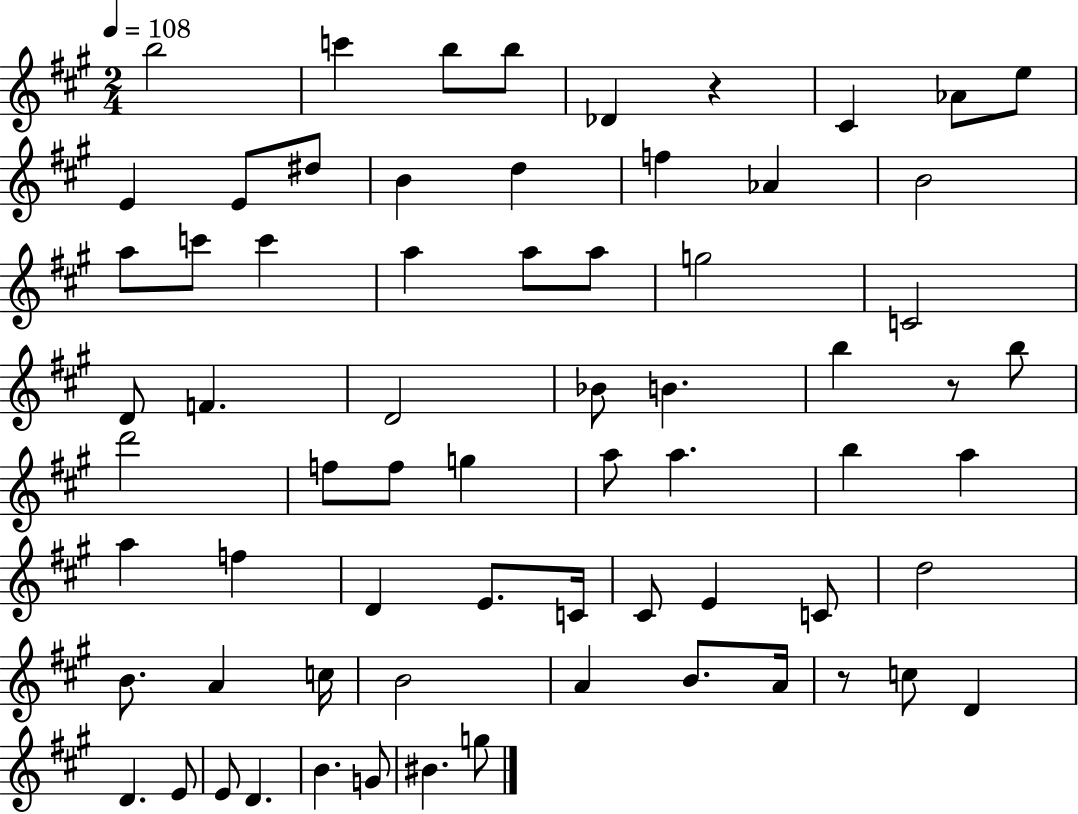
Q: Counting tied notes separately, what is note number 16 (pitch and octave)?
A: B4